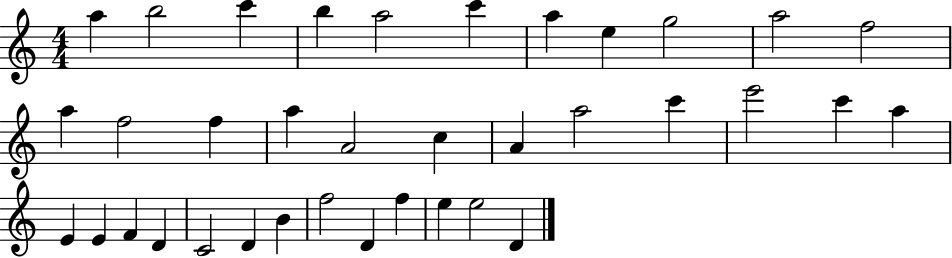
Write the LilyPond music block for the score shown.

{
  \clef treble
  \numericTimeSignature
  \time 4/4
  \key c \major
  a''4 b''2 c'''4 | b''4 a''2 c'''4 | a''4 e''4 g''2 | a''2 f''2 | \break a''4 f''2 f''4 | a''4 a'2 c''4 | a'4 a''2 c'''4 | e'''2 c'''4 a''4 | \break e'4 e'4 f'4 d'4 | c'2 d'4 b'4 | f''2 d'4 f''4 | e''4 e''2 d'4 | \break \bar "|."
}